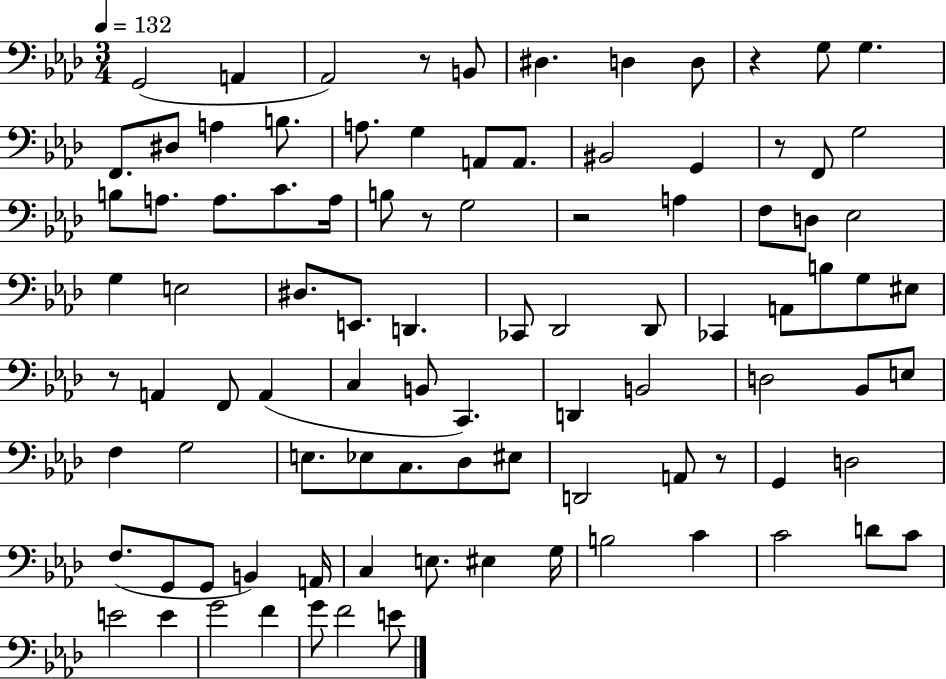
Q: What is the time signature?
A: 3/4